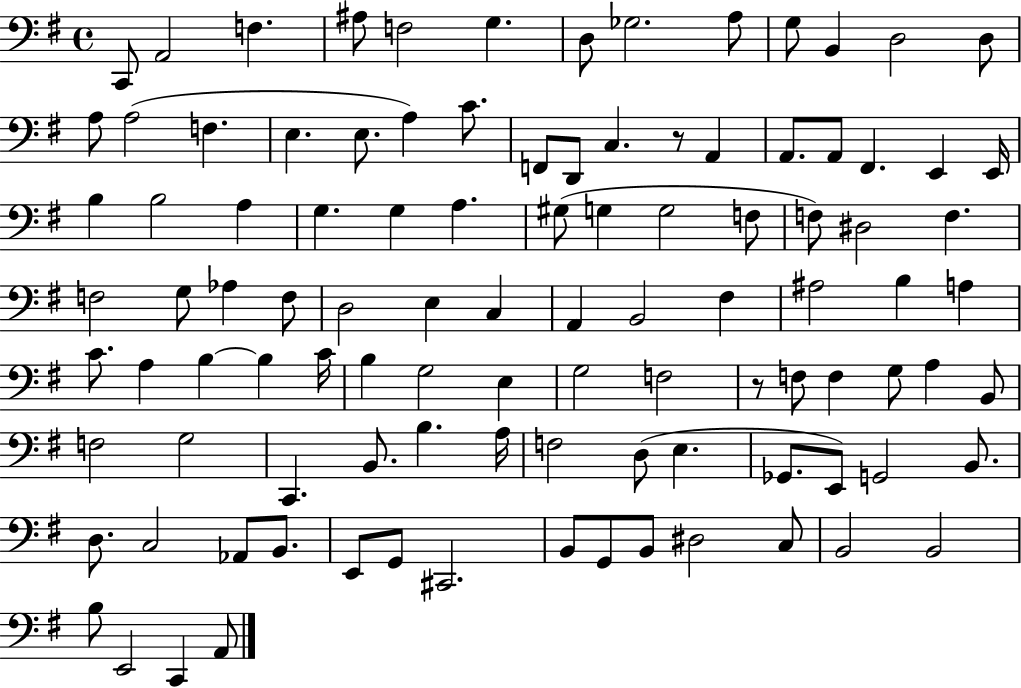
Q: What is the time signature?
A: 4/4